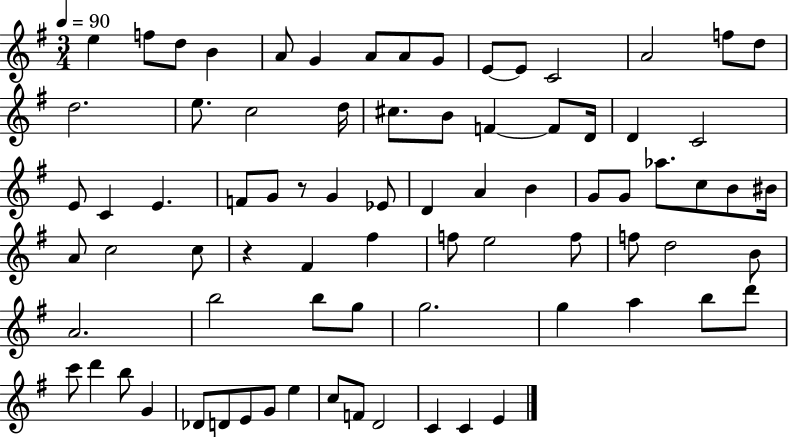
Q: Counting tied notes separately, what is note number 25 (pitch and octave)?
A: D4